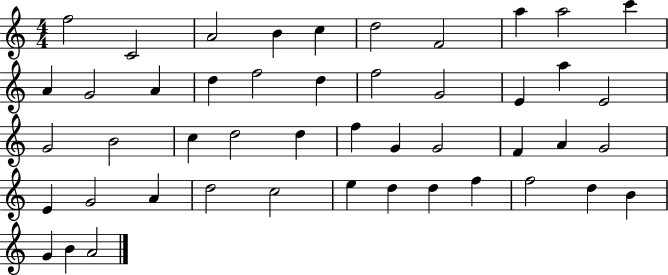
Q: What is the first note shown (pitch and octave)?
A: F5